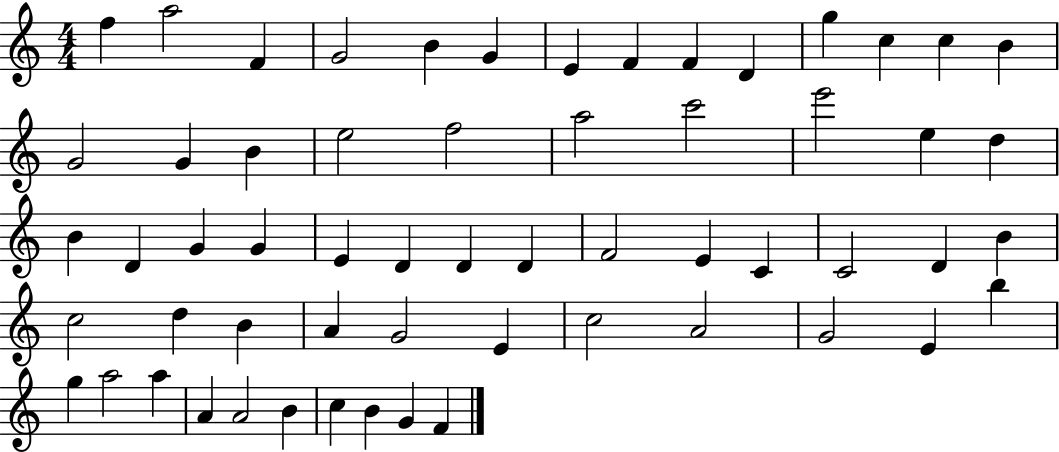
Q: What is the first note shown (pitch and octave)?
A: F5